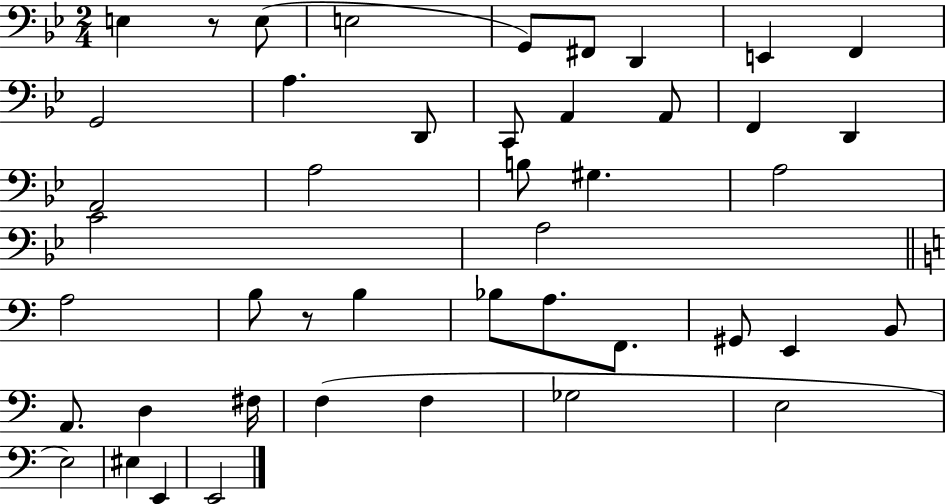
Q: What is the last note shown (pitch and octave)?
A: E2